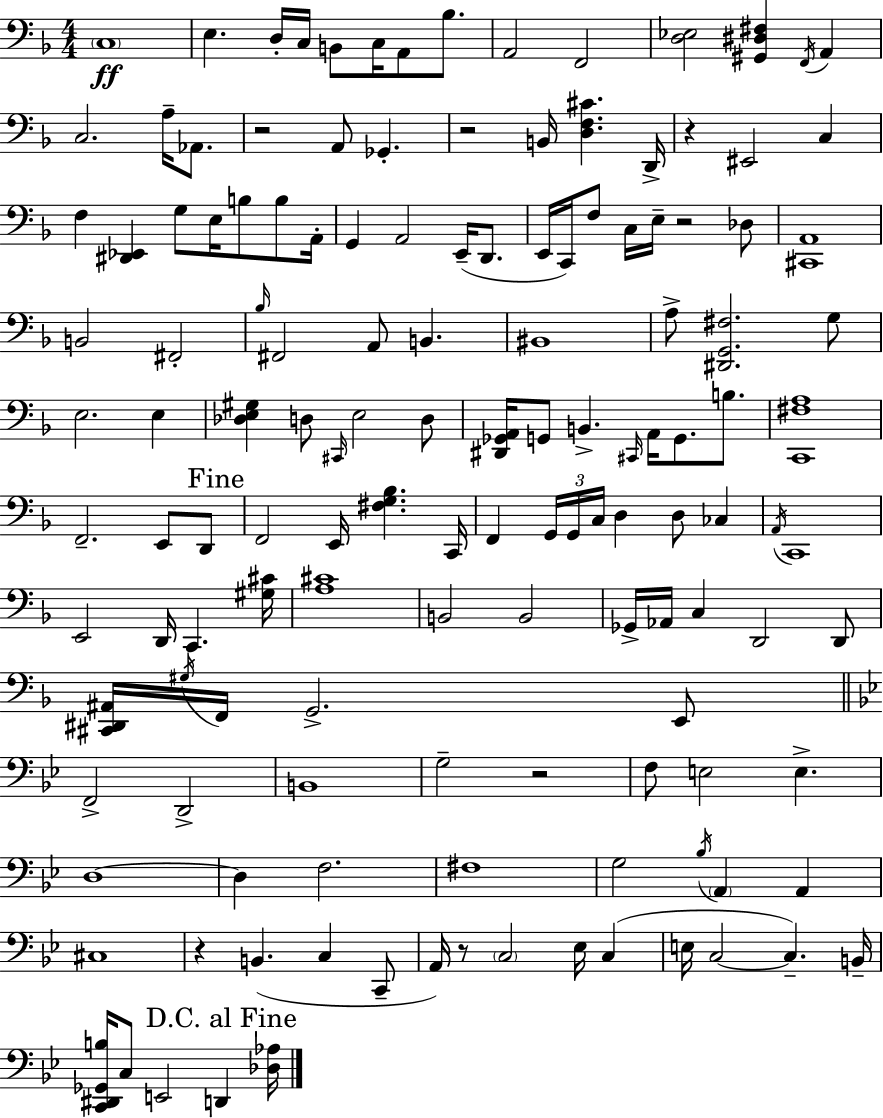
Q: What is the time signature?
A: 4/4